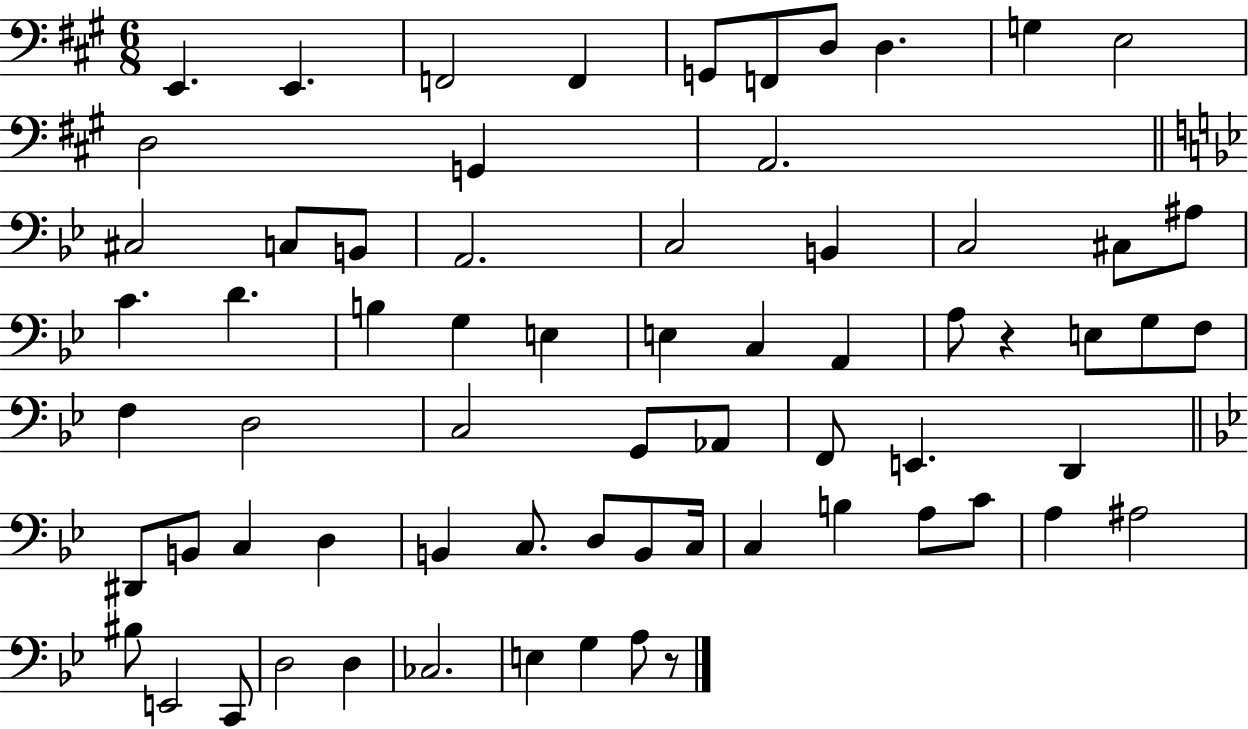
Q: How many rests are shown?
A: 2